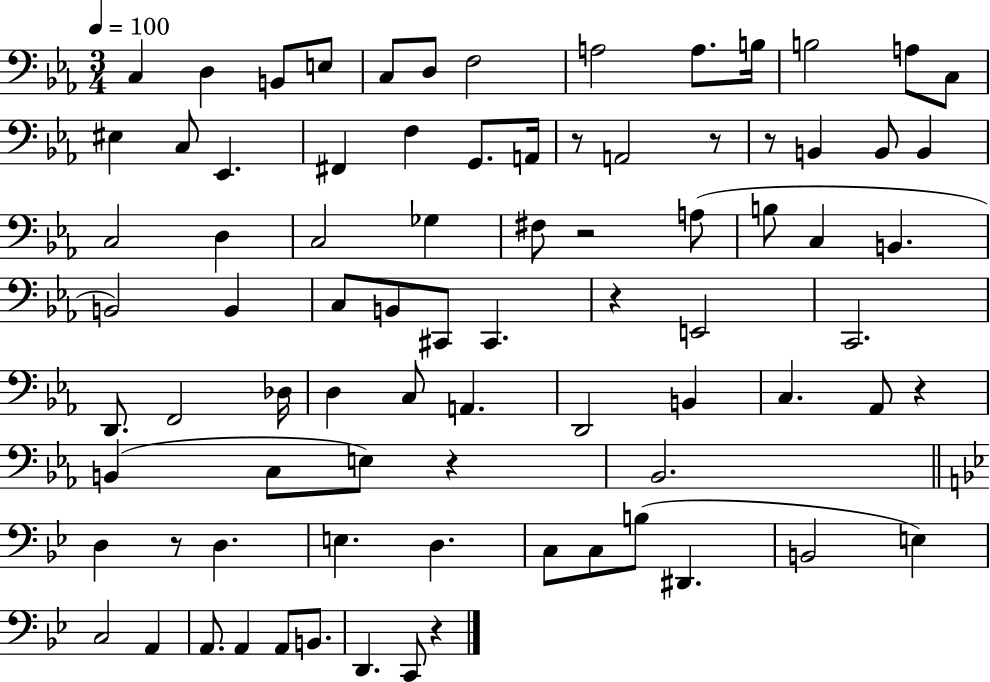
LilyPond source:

{
  \clef bass
  \numericTimeSignature
  \time 3/4
  \key ees \major
  \tempo 4 = 100
  c4 d4 b,8 e8 | c8 d8 f2 | a2 a8. b16 | b2 a8 c8 | \break eis4 c8 ees,4. | fis,4 f4 g,8. a,16 | r8 a,2 r8 | r8 b,4 b,8 b,4 | \break c2 d4 | c2 ges4 | fis8 r2 a8( | b8 c4 b,4. | \break b,2) b,4 | c8 b,8 cis,8 cis,4. | r4 e,2 | c,2. | \break d,8. f,2 des16 | d4 c8 a,4. | d,2 b,4 | c4. aes,8 r4 | \break b,4( c8 e8) r4 | bes,2. | \bar "||" \break \key bes \major d4 r8 d4. | e4. d4. | c8 c8 b8( dis,4. | b,2 e4) | \break c2 a,4 | a,8. a,4 a,8 b,8. | d,4. c,8 r4 | \bar "|."
}